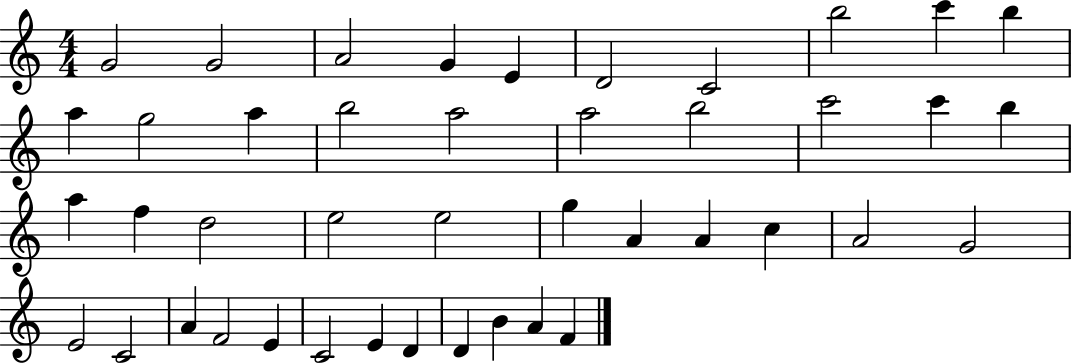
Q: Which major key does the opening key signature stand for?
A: C major